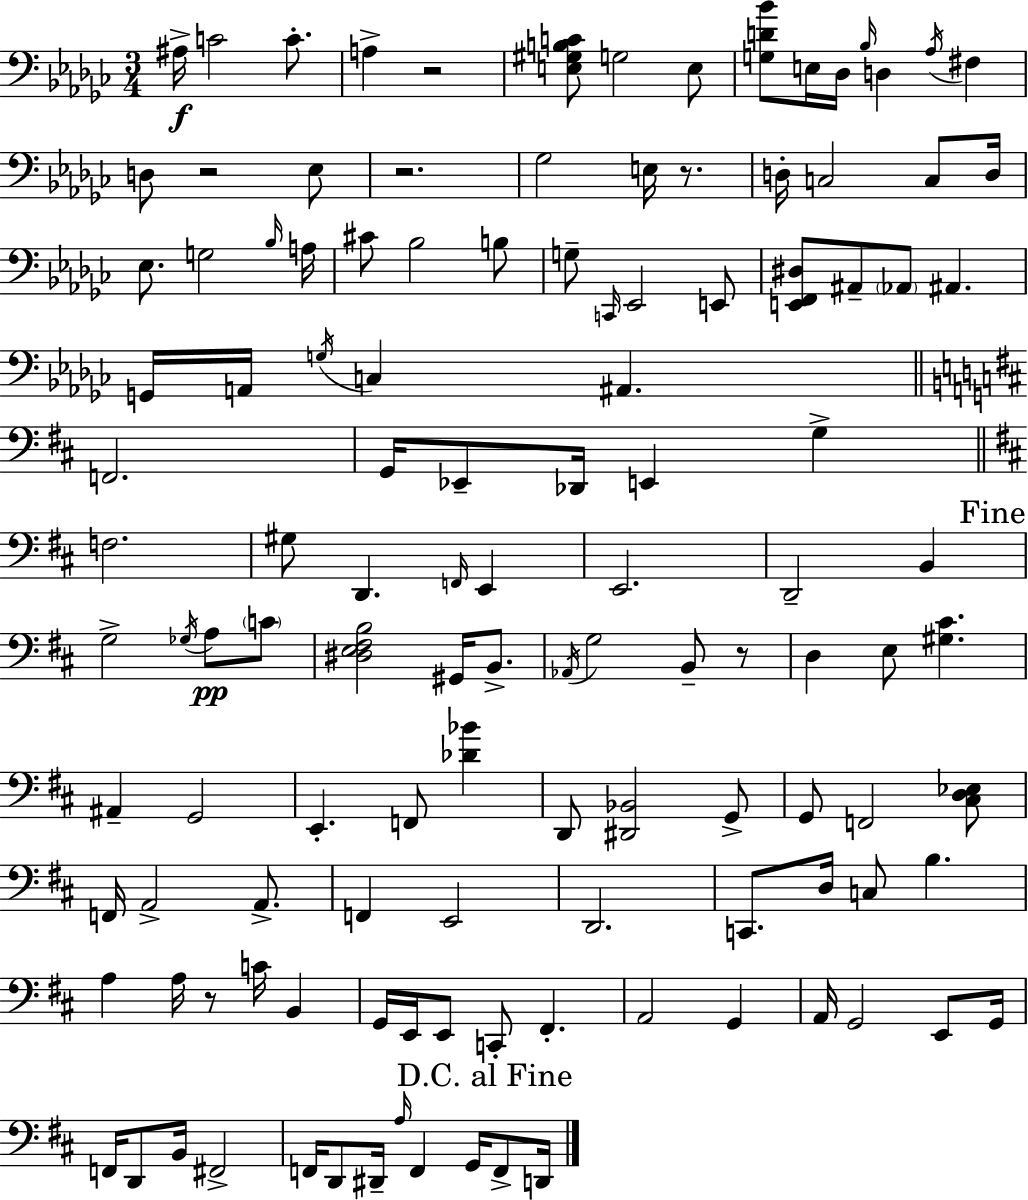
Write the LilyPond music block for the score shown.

{
  \clef bass
  \numericTimeSignature
  \time 3/4
  \key ees \minor
  ais16->\f c'2 c'8.-. | a4-> r2 | <e gis b c'>8 g2 e8 | <g d' bes'>8 e16 des16 \grace { bes16 } d4 \acciaccatura { aes16 } fis4 | \break d8 r2 ees8 | r2. | ges2 e16 r8. | d16-. c2 c8 d16 | \break ees8. g2 \grace { bes16 } a16 | cis'8 bes2 b8 | g8-- \grace { c,16 } ees,2 e,8 | <e, f, dis>8 ais,8-- \parenthesize aes,8 ais,4. | \break g,16 a,16 \acciaccatura { g16 } c4 ais,4. | \bar "||" \break \key d \major f,2. | g,16 ees,8-- des,16 e,4 g4-> | \bar "||" \break \key d \major f2. | gis8 d,4. \grace { f,16 } e,4 | e,2. | d,2-- b,4 | \break \once \override Score.RehearsalMark.break-visibility = #begin-of-line-invisible \once \override Score.RehearsalMark.self-alignment-X = #RIGHT \mark "Fine" g2-> \acciaccatura { ges16 }\pp a8 \parenthesize c'8 | <dis e fis b>2 gis,16 b,8.-> | \acciaccatura { aes,16 } g2 b,8-- r8 | d4 e8 <gis cis'>4. | \break ais,4-- g,2 | e,4.-. f,8 <des' bes'>4 | d,8 <dis, bes,>2 g,8-> | g,8 f,2 <cis d ees>8 | \break f,16 a,2-> a,8.-> | f,4 e,2 | d,2. | c,8. d16 c8 b4. | \break a4 a16 r8 c'16 b,4 | g,16 e,16 e,8 c,8-. fis,4.-. | a,2 g,4 | a,16 g,2 e,8 g,16 | \break f,16 d,8 b,16 fis,2-> | f,16 d,8 dis,16-- \grace { a16 } f,4 g,16 f,8-> d,16 | \once \override Score.RehearsalMark.break-visibility = #begin-of-line-invisible \once \override Score.RehearsalMark.self-alignment-X = #RIGHT \mark "D.C. al Fine" \bar "|."
}